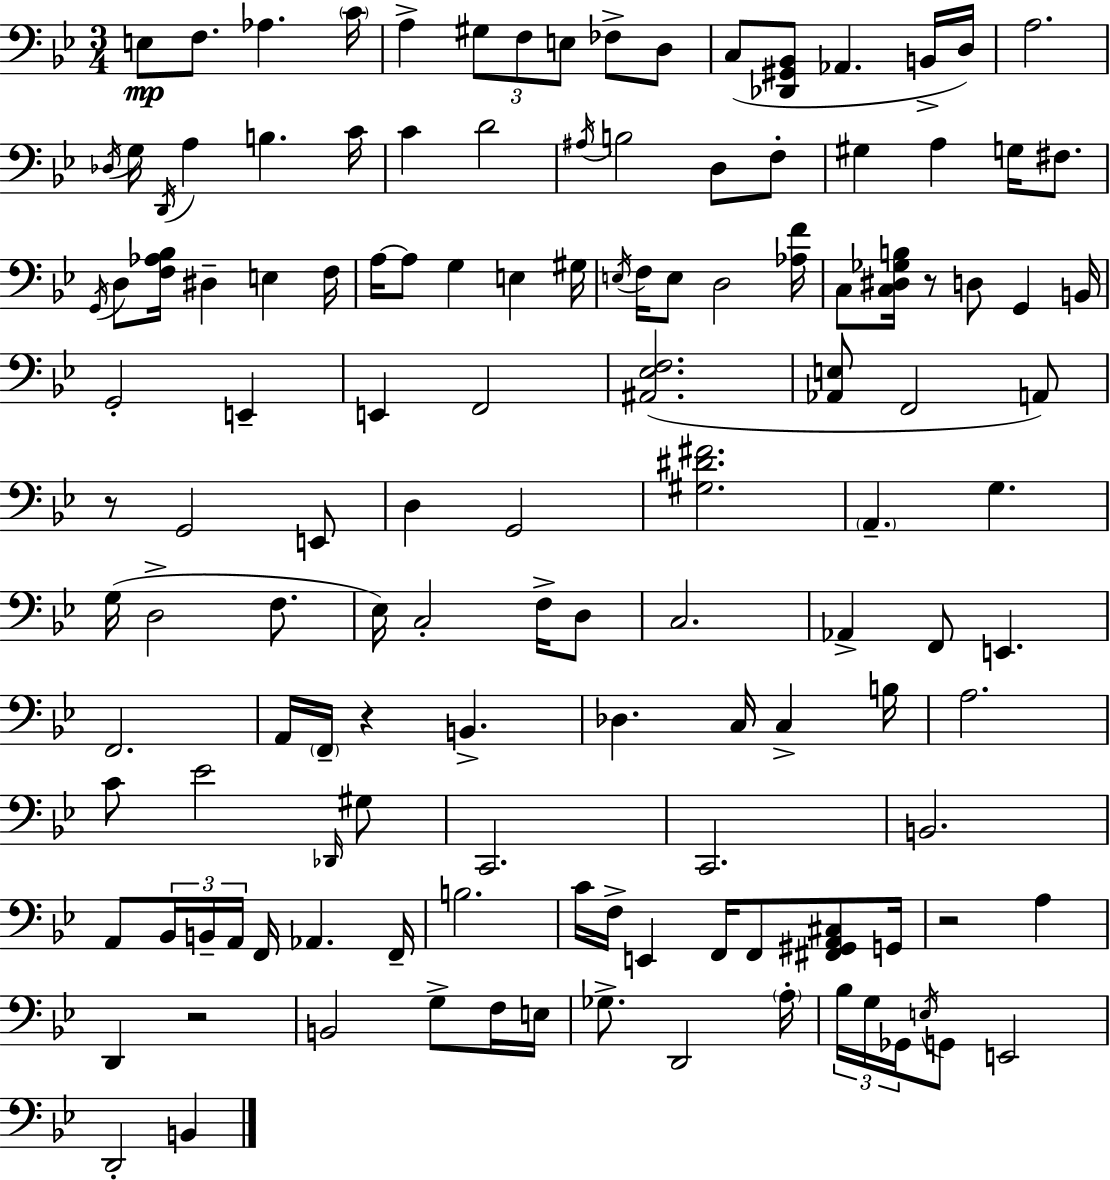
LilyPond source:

{
  \clef bass
  \numericTimeSignature
  \time 3/4
  \key bes \major
  e8\mp f8. aes4. \parenthesize c'16 | a4-> \tuplet 3/2 { gis8 f8 e8 } fes8-> d8 | c8( <des, gis, bes,>8 aes,4. b,16-> d16) | a2. | \break \acciaccatura { des16 } g16 \acciaccatura { d,16 } a4 b4. c'16 | c'4 d'2 | \acciaccatura { ais16 } b2 d8 f8-. | gis4 a4 g16 fis8. | \break \acciaccatura { g,16 } d8 <f aes bes>16 dis4-- e4 f16 | a16~ a8 g4 e4 gis16 | \acciaccatura { e16 } f16 e8 d2 <aes f'>16 | c8 <c dis ges b>16 r8 d8 g,4 b,16 | \break g,2-. e,4-- | e,4 f,2 | <ais, ees f>2.( | <aes, e>8 f,2 a,8) | \break r8 g,2 e,8 | d4 g,2 | <gis dis' fis'>2. | \parenthesize a,4.-- g4. | \break g16( d2-> f8. | ees16) c2-. f16-> d8 | c2. | aes,4-> f,8 e,4. | \break f,2. | a,16 \parenthesize f,16-- r4 b,4.-> | des4. c16 c4-> b16 | a2. | \break c'8 ees'2 \grace { des,16 } gis8 | c,2. | c,2. | b,2. | \break a,8 \tuplet 3/2 { bes,16 b,16-- a,16 } f,16 aes,4. f,16-- | b2. | c'16 f16-> e,4 f,16 f,8 <fis, gis, a, cis>8 g,16 | r2 a4 | \break d,4 r2 | b,2 g8-> f16 e16 | ges8.-> d,2 \parenthesize a16-. | \tuplet 3/2 { bes16 g16 ges,16 } \acciaccatura { e16 } g,8 e,2 | \break d,2-. b,4 | \bar "|."
}